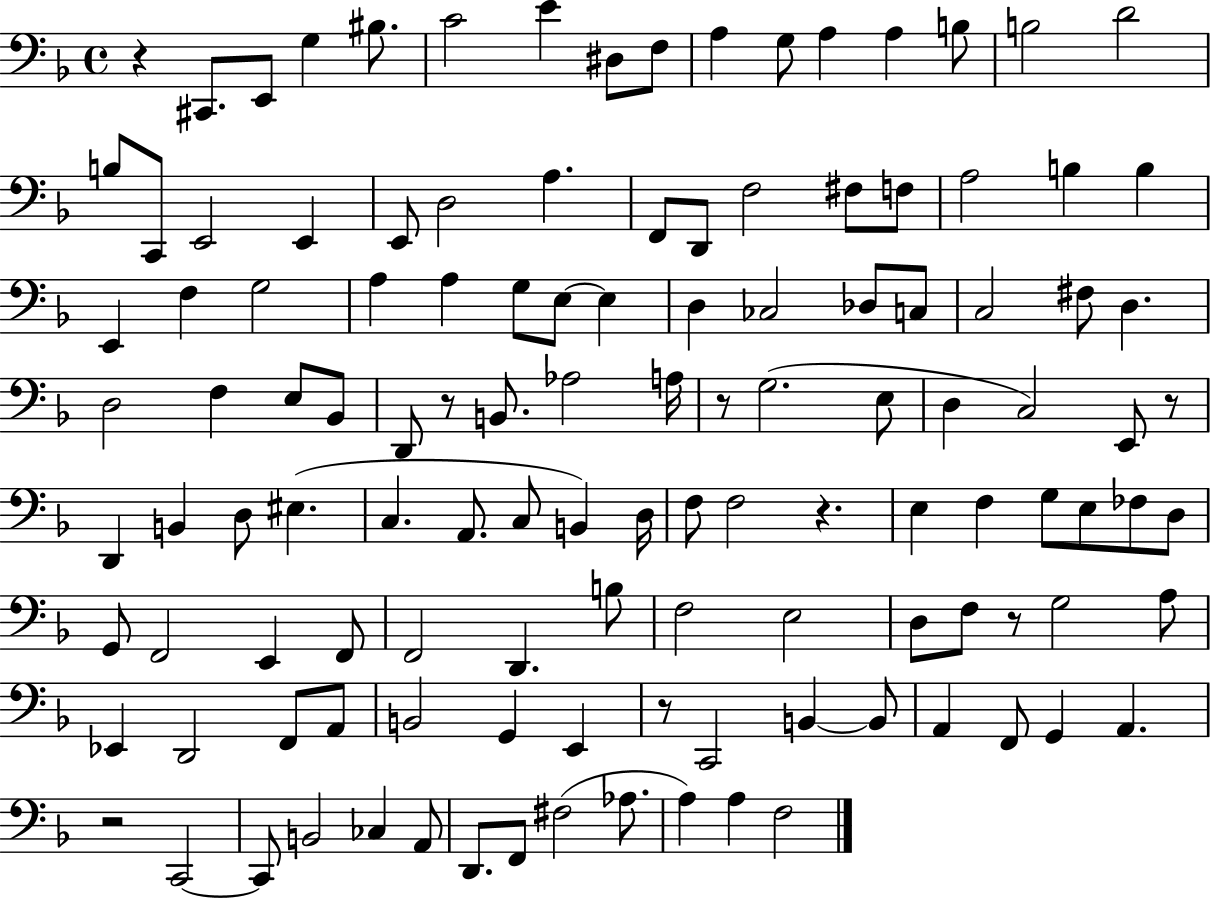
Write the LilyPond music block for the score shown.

{
  \clef bass
  \time 4/4
  \defaultTimeSignature
  \key f \major
  r4 cis,8. e,8 g4 bis8. | c'2 e'4 dis8 f8 | a4 g8 a4 a4 b8 | b2 d'2 | \break b8 c,8 e,2 e,4 | e,8 d2 a4. | f,8 d,8 f2 fis8 f8 | a2 b4 b4 | \break e,4 f4 g2 | a4 a4 g8 e8~ e4 | d4 ces2 des8 c8 | c2 fis8 d4. | \break d2 f4 e8 bes,8 | d,8 r8 b,8. aes2 a16 | r8 g2.( e8 | d4 c2) e,8 r8 | \break d,4 b,4 d8 eis4.( | c4. a,8. c8 b,4) d16 | f8 f2 r4. | e4 f4 g8 e8 fes8 d8 | \break g,8 f,2 e,4 f,8 | f,2 d,4. b8 | f2 e2 | d8 f8 r8 g2 a8 | \break ees,4 d,2 f,8 a,8 | b,2 g,4 e,4 | r8 c,2 b,4~ b,8 | a,4 f,8 g,4 a,4. | \break r2 c,2~ | c,8 b,2 ces4 a,8 | d,8. f,8 fis2( aes8. | a4) a4 f2 | \break \bar "|."
}